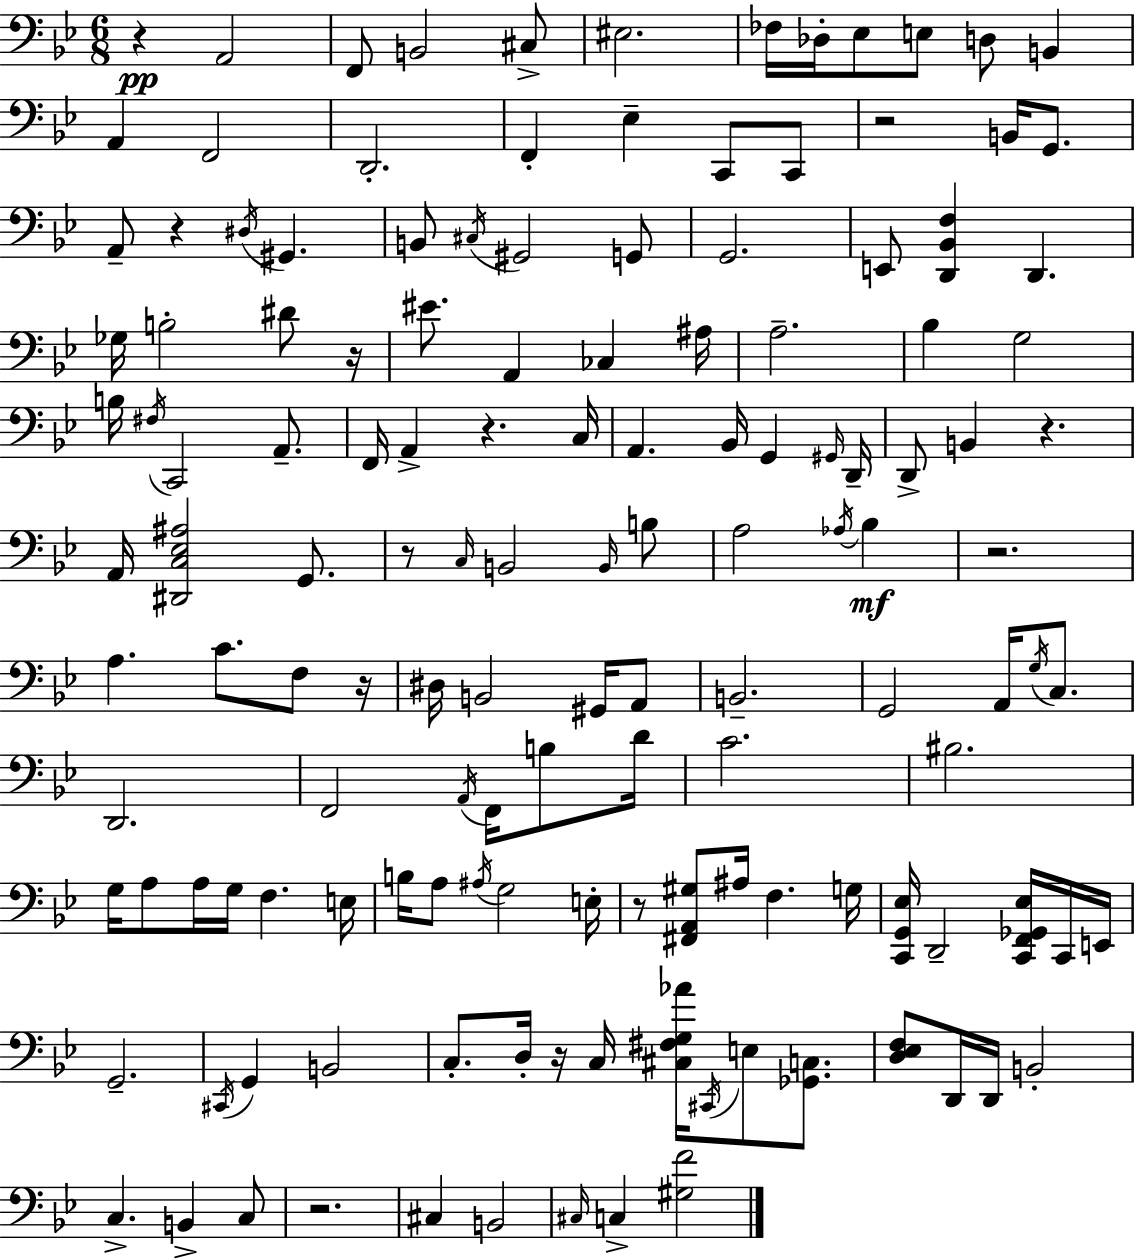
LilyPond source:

{
  \clef bass
  \numericTimeSignature
  \time 6/8
  \key bes \major
  r4\pp a,2 | f,8 b,2 cis8-> | eis2. | fes16 des16-. ees8 e8 d8 b,4 | \break a,4 f,2 | d,2.-. | f,4-. ees4-- c,8 c,8 | r2 b,16 g,8. | \break a,8-- r4 \acciaccatura { dis16 } gis,4. | b,8 \acciaccatura { cis16 } gis,2 g,8 | g,2. | e,8 <d, bes, f>4 d,4. | \break ges16 b2-. dis'8 r16 | eis'8. a,4 ces4 ais16 | a2.-- | bes4 g2 | \break b16 \acciaccatura { fis16 } c,2 a,8.-- | f,16 a,4-> r4. c16 | a,4. bes,16 g,4 \grace { gis,16 } d,16-- | d,8-> b,4 r4. | \break a,16 <dis, c ees ais>2 g,8. | r8 \grace { c16 } b,2 \grace { b,16 } b8 | a2 \acciaccatura { aes16 }\mf bes4 | r2. | \break a4. c'8. f8 r16 | dis16 b,2 gis,16 a,8 | b,2.-- | g,2 a,16 \acciaccatura { g16 } c8. | \break d,2. | f,2 \acciaccatura { a,16 } f,16 b8 d'16 | c'2. | bis2. | \break g16 a8 a16 g16 f4. e16 | b16 a8 \acciaccatura { ais16 } g2 e16-. | r8 <fis, a, gis>8 ais16 f4. g16 | <c, g, ees>16 d,2-- <c, f, ges, ees>16 c,16 e,16 | \break g,2.-- | \acciaccatura { cis,16 } g,4 b,2 | c8.-. d16-. r16 c16 <cis fis g aes'>16 \acciaccatura { cis,16 } e8 <ges, c>8. | <d ees f>8 d,16 d,16 b,2-. | \break c4.-> b,4-> c8 | r2. | cis4 b,2 | \grace { cis16 } c4-> <gis f'>2 | \break \bar "|."
}